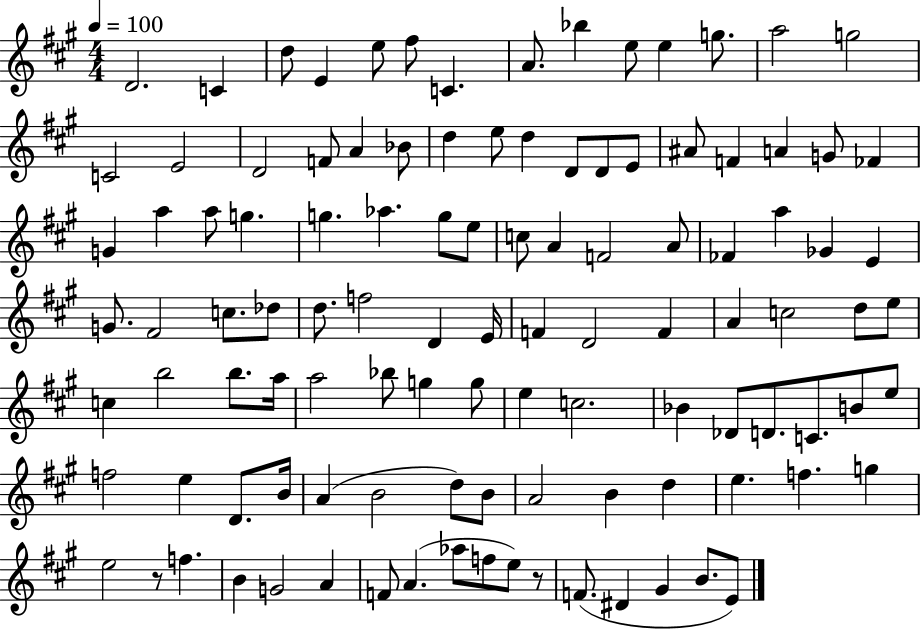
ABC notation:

X:1
T:
M:4/4
L:1/8
Q:1/4=100
K:A
D6 =C2 | d E2 e f =C3 | A3/2 _b2 e e2 =g3/2 | a4 =g4 |
=C4 E4 | D4 =F A2 _B | d2 e d2 D D E | ^A =F2 =A2 =G _F2 |
=G2 a2 a =g3 | =g3 _a3 =g e | =c A2 =F4 A | _F2 a2 _G2 E2 |
=G3/2 F4 =c3/2 _d | d3/2 =f4 D2 E/2 | =F2 D4 =F2 | A2 =c4 d e |
=c2 b4 b3/2 a/2 | a4 _b =g2 =g | e2 =c6 | _B2 _D =D3/2 =C3/2 =B e |
=f4 e2 D3/2 B/2 | (A2 B4 d) B | A4 B2 d2 | e3 =f3 =g2 |
e4 z =f3 | B2 =G4 A2 | =F (A3 _a =f e) z | (=F3/2 ^D2 G2 B3/2 E) |]